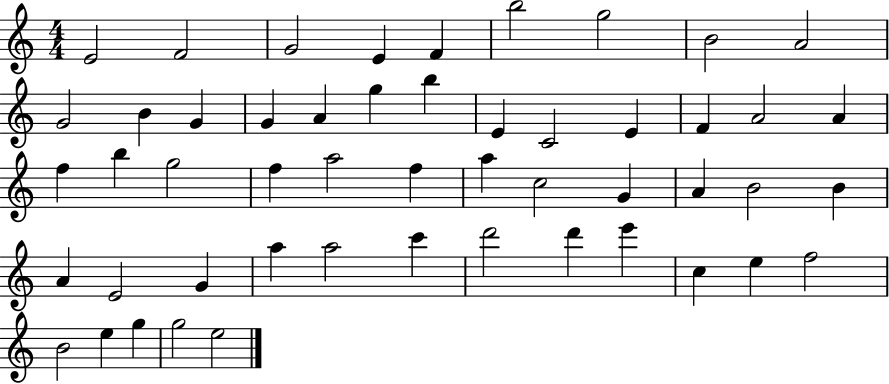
{
  \clef treble
  \numericTimeSignature
  \time 4/4
  \key c \major
  e'2 f'2 | g'2 e'4 f'4 | b''2 g''2 | b'2 a'2 | \break g'2 b'4 g'4 | g'4 a'4 g''4 b''4 | e'4 c'2 e'4 | f'4 a'2 a'4 | \break f''4 b''4 g''2 | f''4 a''2 f''4 | a''4 c''2 g'4 | a'4 b'2 b'4 | \break a'4 e'2 g'4 | a''4 a''2 c'''4 | d'''2 d'''4 e'''4 | c''4 e''4 f''2 | \break b'2 e''4 g''4 | g''2 e''2 | \bar "|."
}